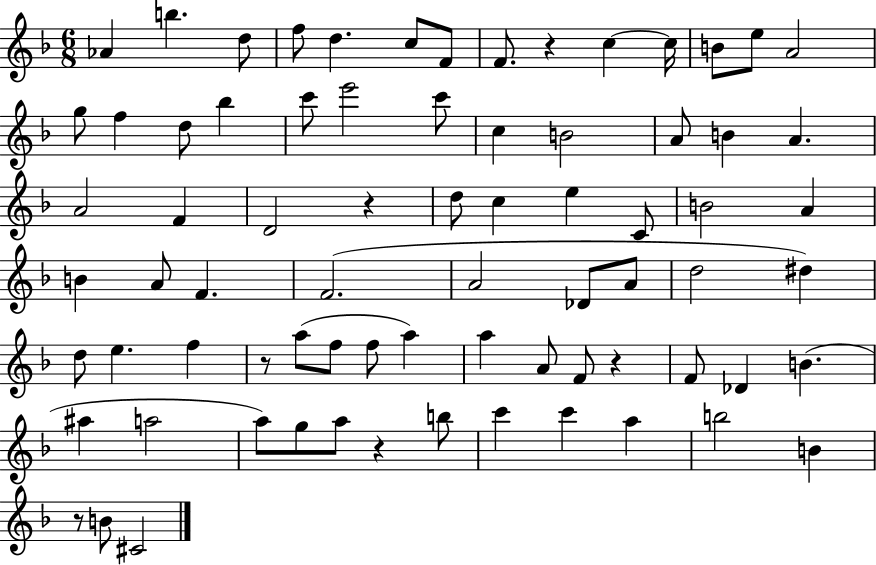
Ab4/q B5/q. D5/e F5/e D5/q. C5/e F4/e F4/e. R/q C5/q C5/s B4/e E5/e A4/h G5/e F5/q D5/e Bb5/q C6/e E6/h C6/e C5/q B4/h A4/e B4/q A4/q. A4/h F4/q D4/h R/q D5/e C5/q E5/q C4/e B4/h A4/q B4/q A4/e F4/q. F4/h. A4/h Db4/e A4/e D5/h D#5/q D5/e E5/q. F5/q R/e A5/e F5/e F5/e A5/q A5/q A4/e F4/e R/q F4/e Db4/q B4/q. A#5/q A5/h A5/e G5/e A5/e R/q B5/e C6/q C6/q A5/q B5/h B4/q R/e B4/e C#4/h